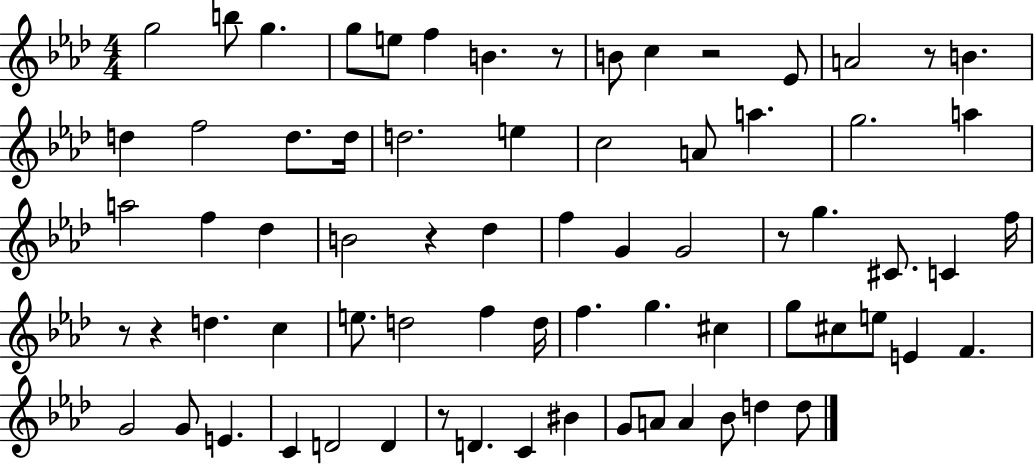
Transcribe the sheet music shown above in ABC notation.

X:1
T:
M:4/4
L:1/8
K:Ab
g4 =b g3 | g =e f2 =B3 z | =B c2 z4 E | =A4 z =B3 |
=d2 f4 =d3/2 =d/2 | =d6 =e2 | c4 =A =a3 | g6 =a2 |
=a4 f2 d2 | =B4 z2 d2 | f2 G2 G4 | z g3 ^C3/2 =C2 f/2 |
z z2 =d3 c2 | =e3/2 =d4 f2 =d/2 | f3 g3 ^c2 | g ^c =e =E2 F3 |
G4 G =E3 | C2 =D4 =D2 | z =D3 C2 ^B2 | G =A =A2 B =d2 =d |]